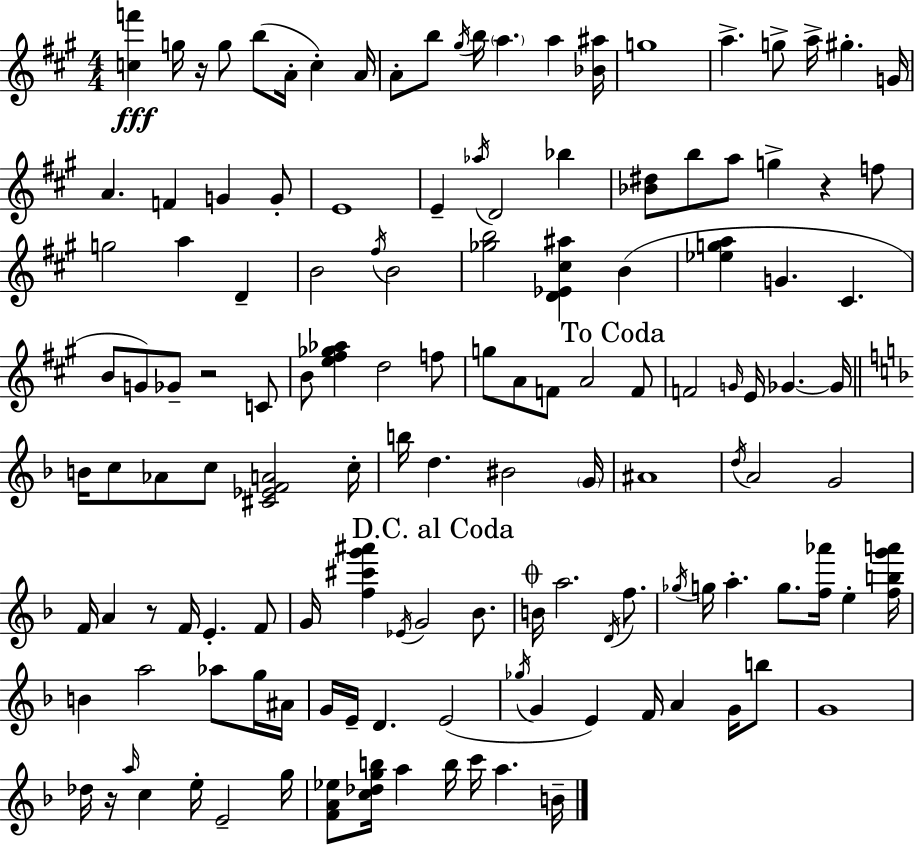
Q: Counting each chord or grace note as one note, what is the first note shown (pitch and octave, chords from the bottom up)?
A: [C5,F6]